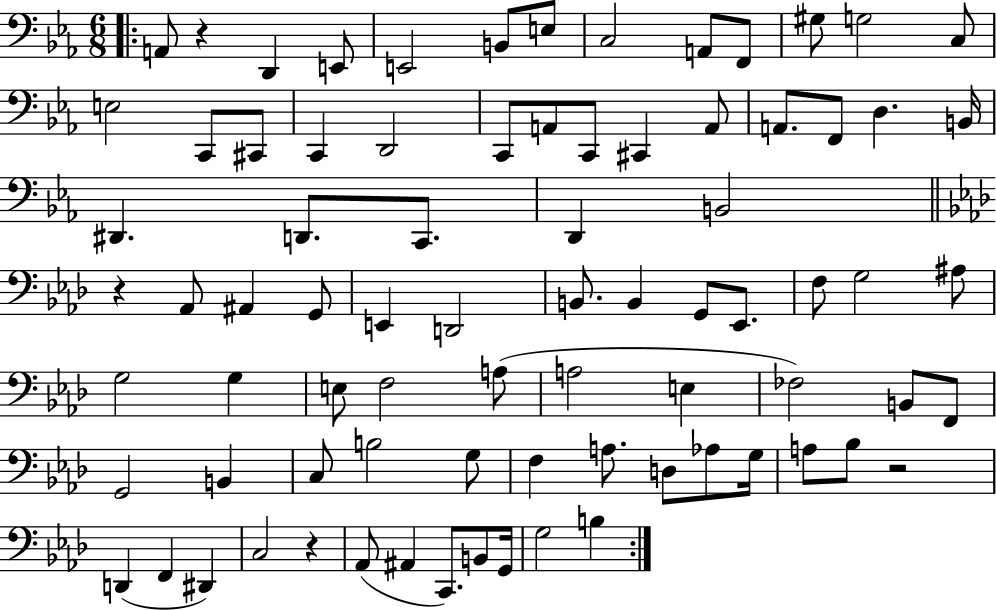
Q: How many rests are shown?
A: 4